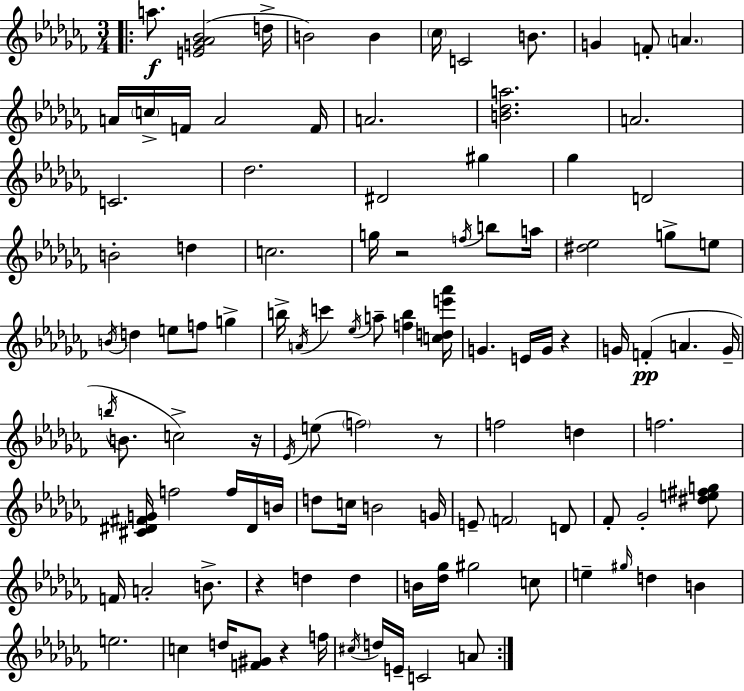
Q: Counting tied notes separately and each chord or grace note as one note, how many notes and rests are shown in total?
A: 107